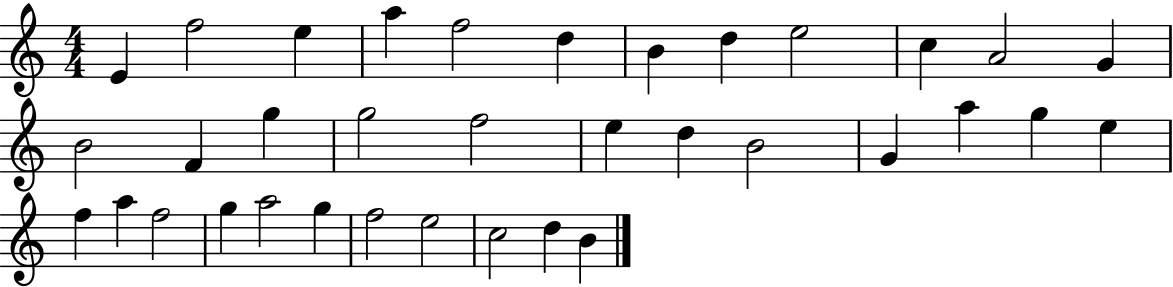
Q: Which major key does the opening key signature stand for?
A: C major